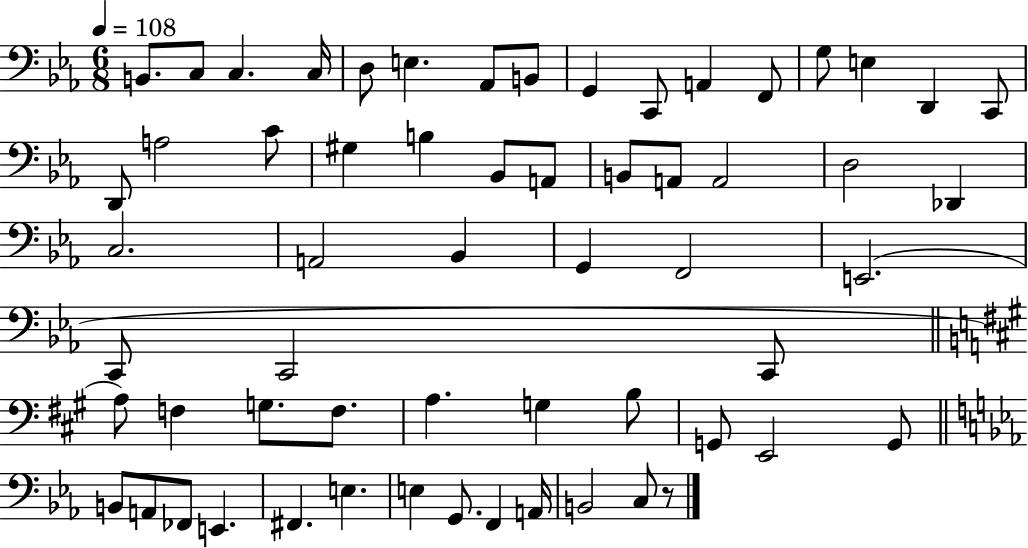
{
  \clef bass
  \numericTimeSignature
  \time 6/8
  \key ees \major
  \tempo 4 = 108
  b,8. c8 c4. c16 | d8 e4. aes,8 b,8 | g,4 c,8 a,4 f,8 | g8 e4 d,4 c,8 | \break d,8 a2 c'8 | gis4 b4 bes,8 a,8 | b,8 a,8 a,2 | d2 des,4 | \break c2. | a,2 bes,4 | g,4 f,2 | e,2.( | \break c,8 c,2 c,8 | \bar "||" \break \key a \major a8) f4 g8. f8. | a4. g4 b8 | g,8 e,2 g,8 | \bar "||" \break \key c \minor b,8 a,8 fes,8 e,4. | fis,4. e4. | e4 g,8. f,4 a,16 | b,2 c8 r8 | \break \bar "|."
}